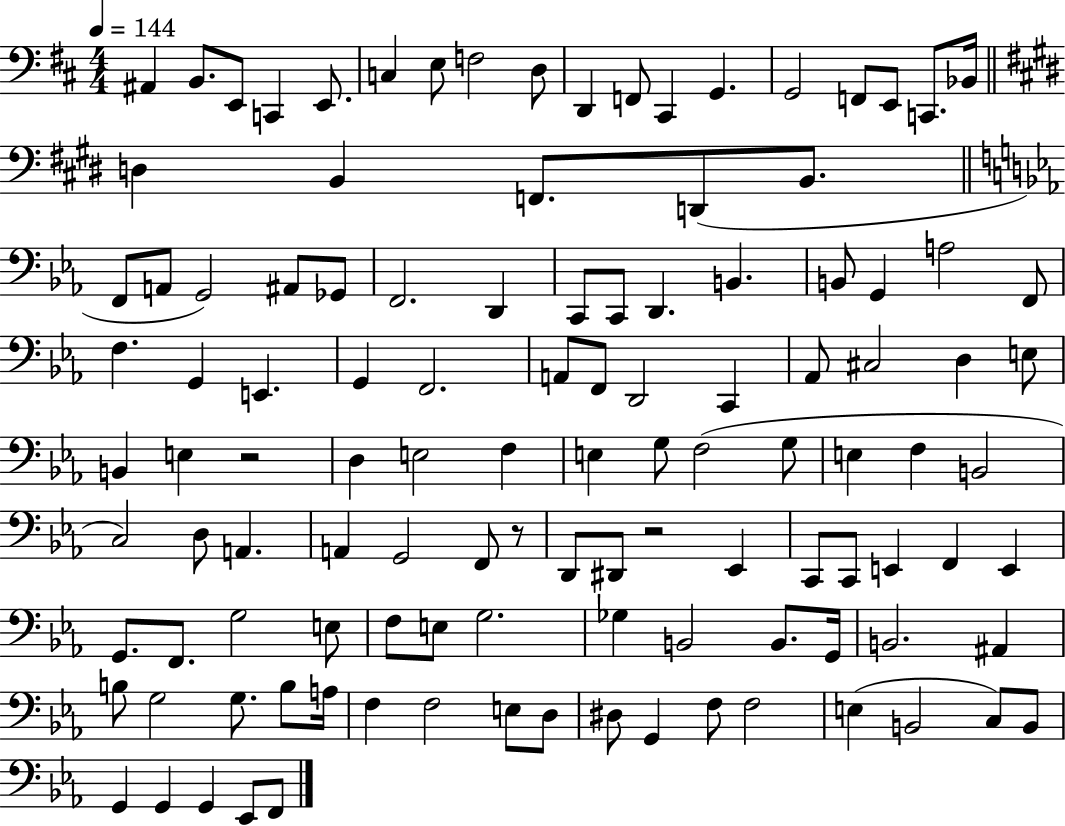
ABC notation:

X:1
T:
M:4/4
L:1/8
Q:1/4=144
K:D clef=bass
^A,,2 B,,3/2 E,, =C,,2 E,,3/2 | =C,2 E, =F,4 D, | D,,2 =F,, C,,2 G,,3 | G,,4 =F,, E,, =C,,3/2 _B,,/2 ||
K:E clef=bass
=D,2 B,,2 =F,,3/2 (=D,, B,,3/2 ||
K:Eb clef=bass
F,, =A,, G,,4) ^A,, _G,, | F,,6 D,,2 | C,, C,, D,,3 =B,,3 | =B,, G,,2 =A,4 F,, |
F,3 G,,2 =E,,3 | G,,2 F,,6 | =A,, F,, D,,4 C,,2 | A,, ^C,4 D,2 =E, |
=B,,2 =E,2 z4 | D,2 =E,4 F,2 | =E,2 G, (F,4 G, | =E,2 F,2 =B,,4 |
C,4) D, =A,,3 | =A,,2 G,,4 F,, z | D,, ^D,, z4 E,,2 | C,, C,, =E,,2 F,,2 =E,,2 |
G,,3/2 F,,3/2 G,4 =E, | F, =E, G,6 | _G,2 =B,,4 =B,,3/2 =G,,/2 | =B,,6 ^A,,2 |
=B, G,4 G,3/2 =B, =A,/2 | F,2 F,4 =E, D, | ^D, G,,2 F, F,4 | (=E,2 =B,,4 C,) =B,, |
G,,2 G,,2 G,,2 E,, F,, |]